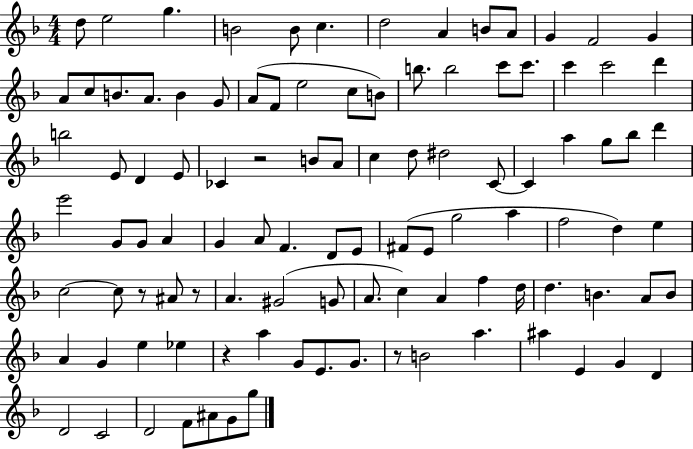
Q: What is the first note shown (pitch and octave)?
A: D5